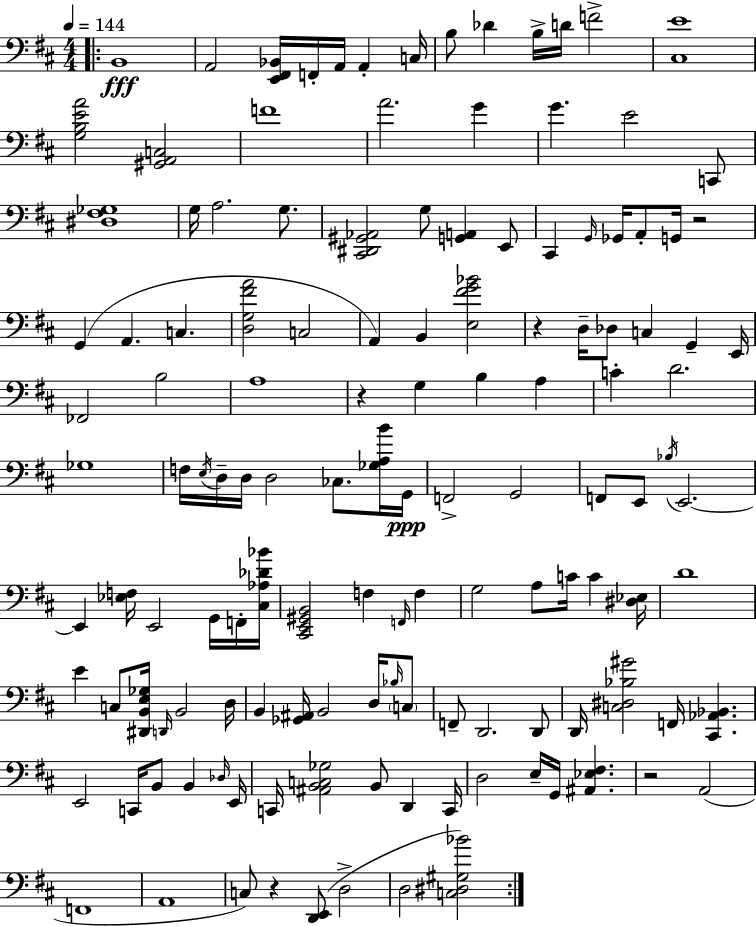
X:1
T:
M:4/4
L:1/8
Q:1/4=144
K:D clef=bass
|: !fff!B,,8 | A,,4 [E,,F,,_B,,]/2 .=F,,/2 A,,/2 .A,,2 =C,/2 | B, _D2 !accent!B,/2 =D/2 !accent!=F4 | [C,E]8 |
[G,B,EA]4 [^G,,A,,=C,]4 | =F8 | A6 G2 | G3 E4 =C,, |
[^D,F,_G,]8 | G,/2 A,6 G,3/2 | [C,,^D,,^G,,_A,,]4 =G, [=G,,=A,,]2 E,, | C,,2 {G,,/2} _G,,/2 .A,, =G,,/2 z4 |
(G,,2 A,,3 =C,3 | [D,G,FA]4 =C,4 | A,,2) B,,2 [E,FG_B]4 | z2 !tenuto!D,/2 _D, =C,2 !tenuto!G,,2 E,,/2 |
_F,,4 B,4 | A,8 | z2 G,2 B,2 A,2 | .=C2 D6 |
_G,8 | =F,/2 {/E,/2} !tenuto!D,/2 D,/2 D,4 _C,3/2 [_G,A,B]/2 !ppp!=G,,/2 | !accent!=F,,4 G,,4 | =F,, E,, {/_B,/2} E,,6- |
E,,2 [_E,=F,]/2 =E,,4 G,,/2 .=F,,/2 [C,_A,_D_B]/2 | [C,,E,,^G,,B,,]4 =F,2 {=F,,/2} =F,2 | G,4 A, =C/2 =C2 [^D,_E,]/2 | D8 |
E2 =C, [^D,,B,,E,_G,]/2 {=D,,/2} B,,4 =D,/2 | B,,2 [_G,,^A,,]/2 B,,4 D,/2 {_B,/2} =C, | !tenuto!=F,, D,,6 D,, | D,,/2 [=C,^D,_B,^G]4 =F,,/2 [^C,,_A,,_B,,]3 |
E,,4 =C,,/2 B,, B,,2 {_D,/2} E,,/2 | =C,,/2 [^A,,B,,=C,_G,]4 B,, D,,2 =C,,/2 | D,4 !tenuto!E,/2 G,,/2 [^A,,_E,F,]3 | z4 (A,,4 |
=F,,8 | A,,8 | =C,) z2 ([D,,E,,] !accent!D,4 | D,4 [=C,^D,^G,_B]4) :|